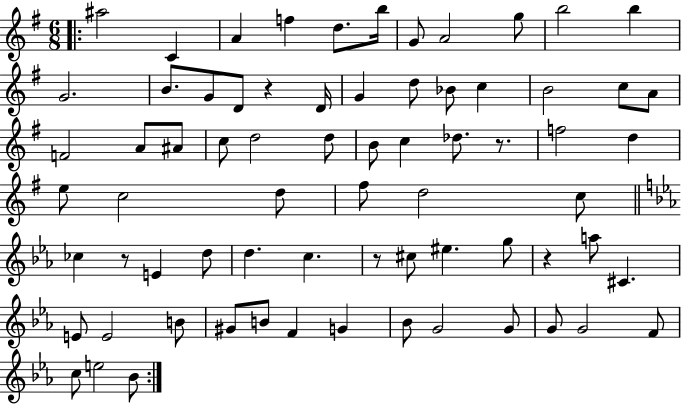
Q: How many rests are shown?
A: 5